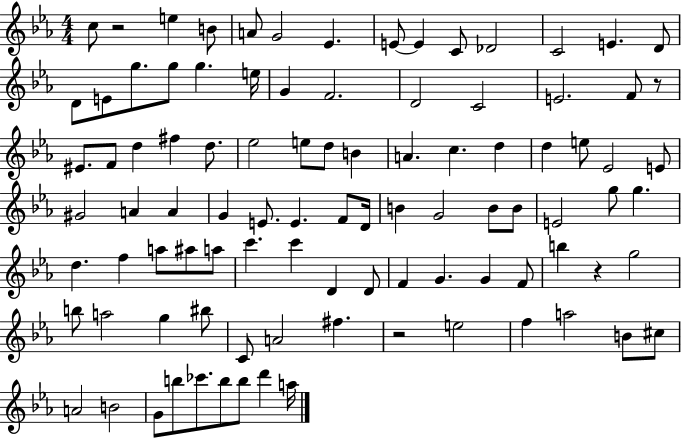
C5/e R/h E5/q B4/e A4/e G4/h Eb4/q. E4/e E4/q C4/e Db4/h C4/h E4/q. D4/e D4/e E4/e G5/e. G5/e G5/q. E5/s G4/q F4/h. D4/h C4/h E4/h. F4/e R/e E#4/e. F4/e D5/q F#5/q D5/e. Eb5/h E5/e D5/e B4/q A4/q. C5/q. D5/q D5/q E5/e Eb4/h E4/e G#4/h A4/q A4/q G4/q E4/e. E4/q. F4/e D4/s B4/q G4/h B4/e B4/e E4/h G5/e G5/q. D5/q. F5/q A5/e A#5/e A5/e C6/q. C6/q D4/q D4/e F4/q G4/q. G4/q F4/e B5/q R/q G5/h B5/e A5/h G5/q B#5/e C4/e A4/h F#5/q. R/h E5/h F5/q A5/h B4/e C#5/e A4/h B4/h G4/e B5/e Cb6/e. B5/e B5/e D6/q A5/s